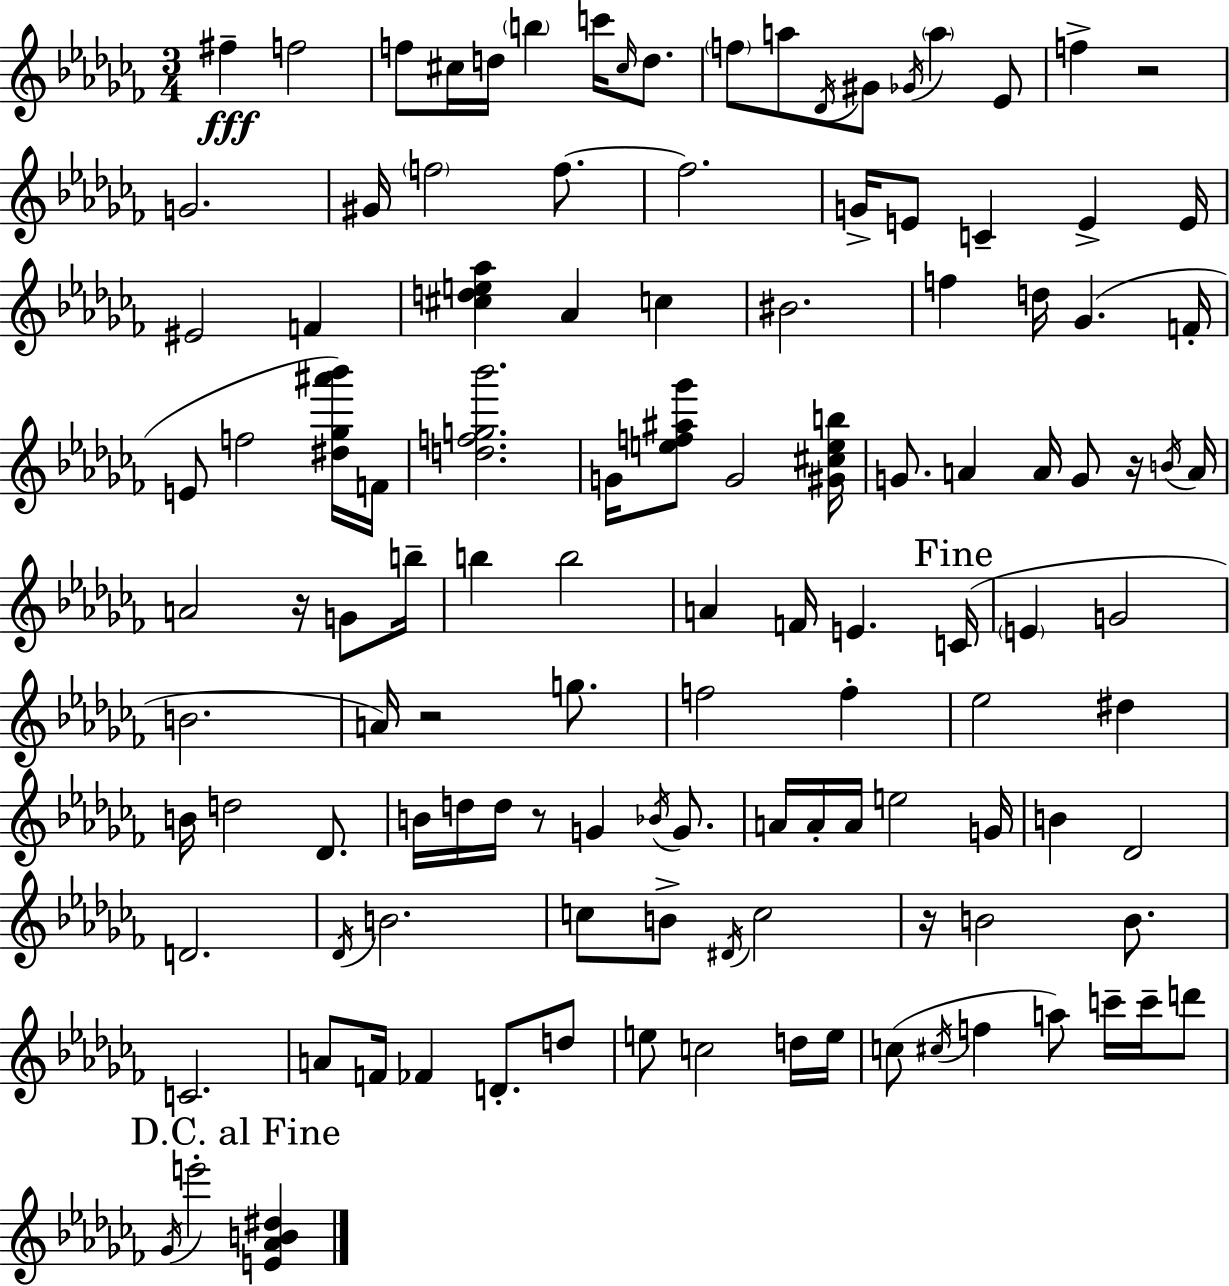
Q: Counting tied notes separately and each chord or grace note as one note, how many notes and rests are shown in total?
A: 121